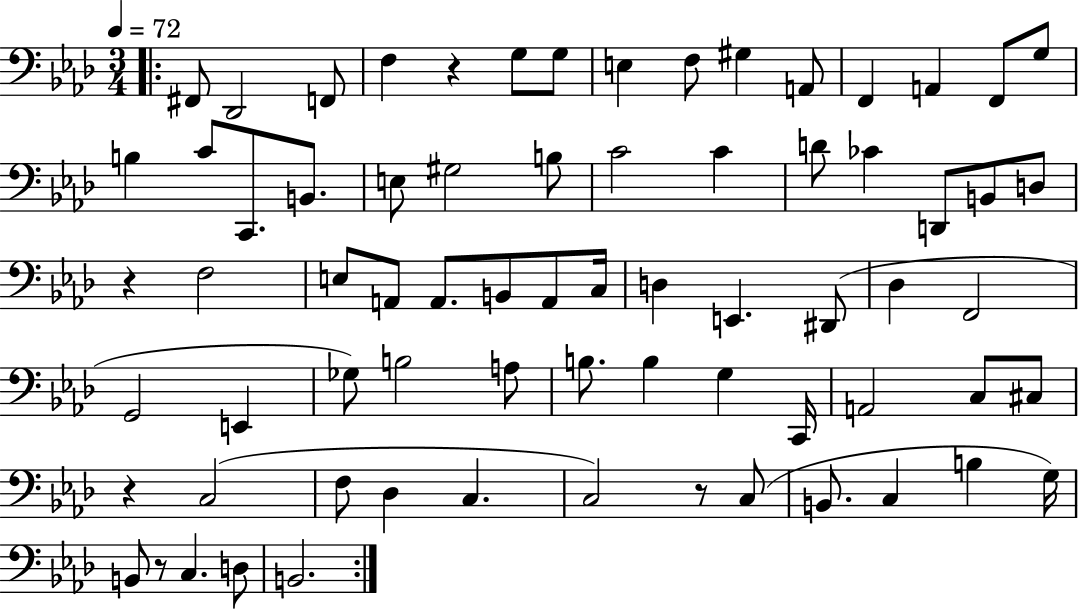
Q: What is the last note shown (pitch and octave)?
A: B2